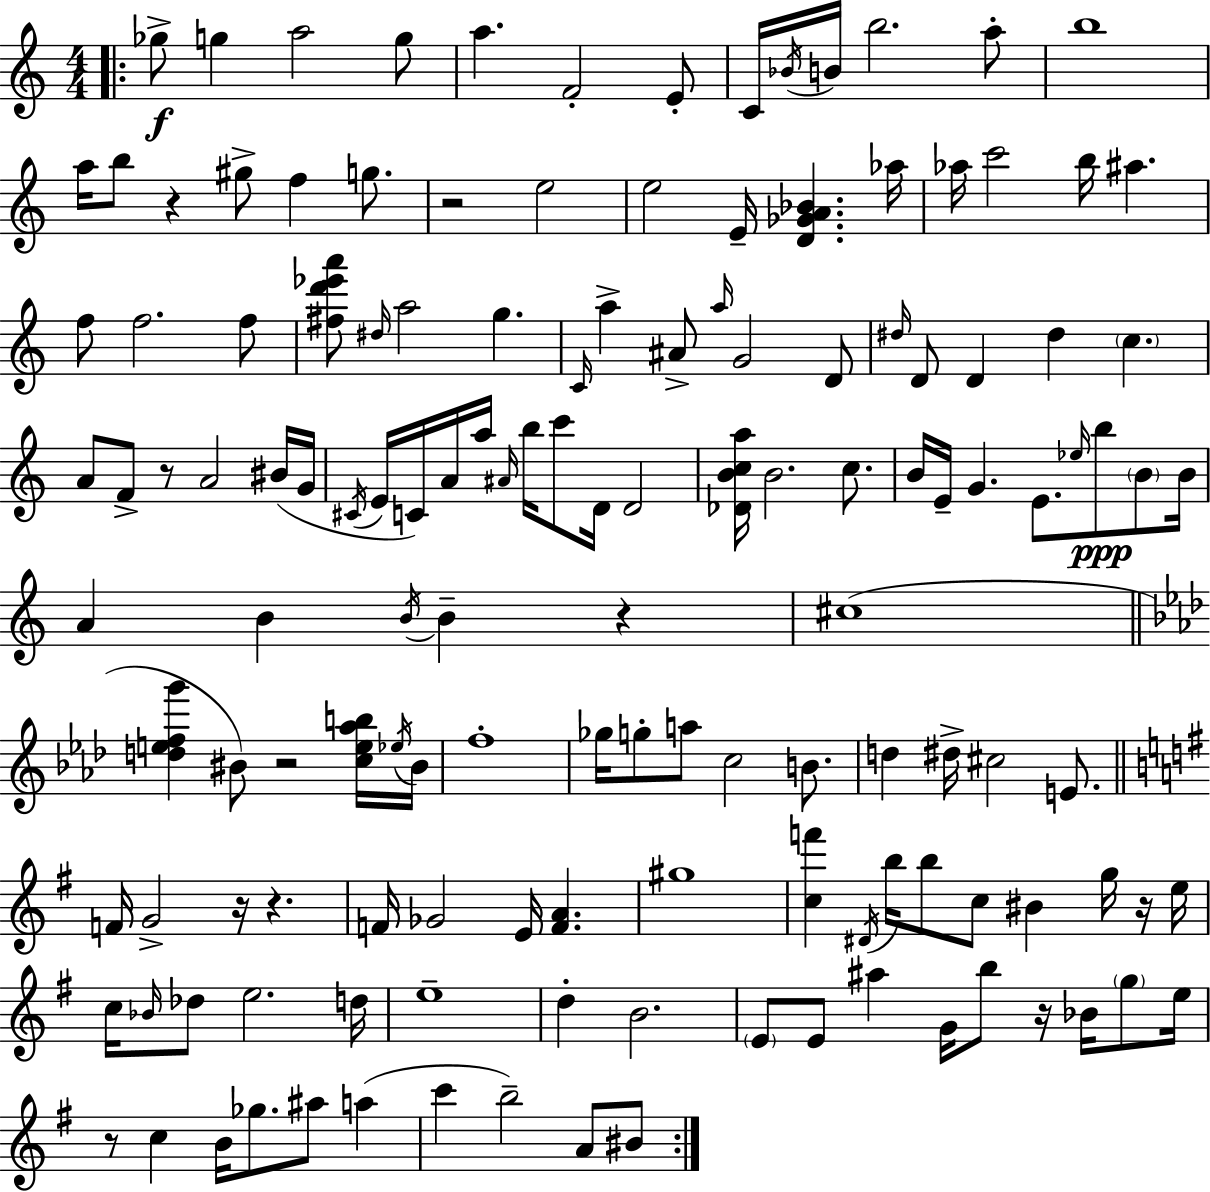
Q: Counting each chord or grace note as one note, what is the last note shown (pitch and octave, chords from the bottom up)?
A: B#4